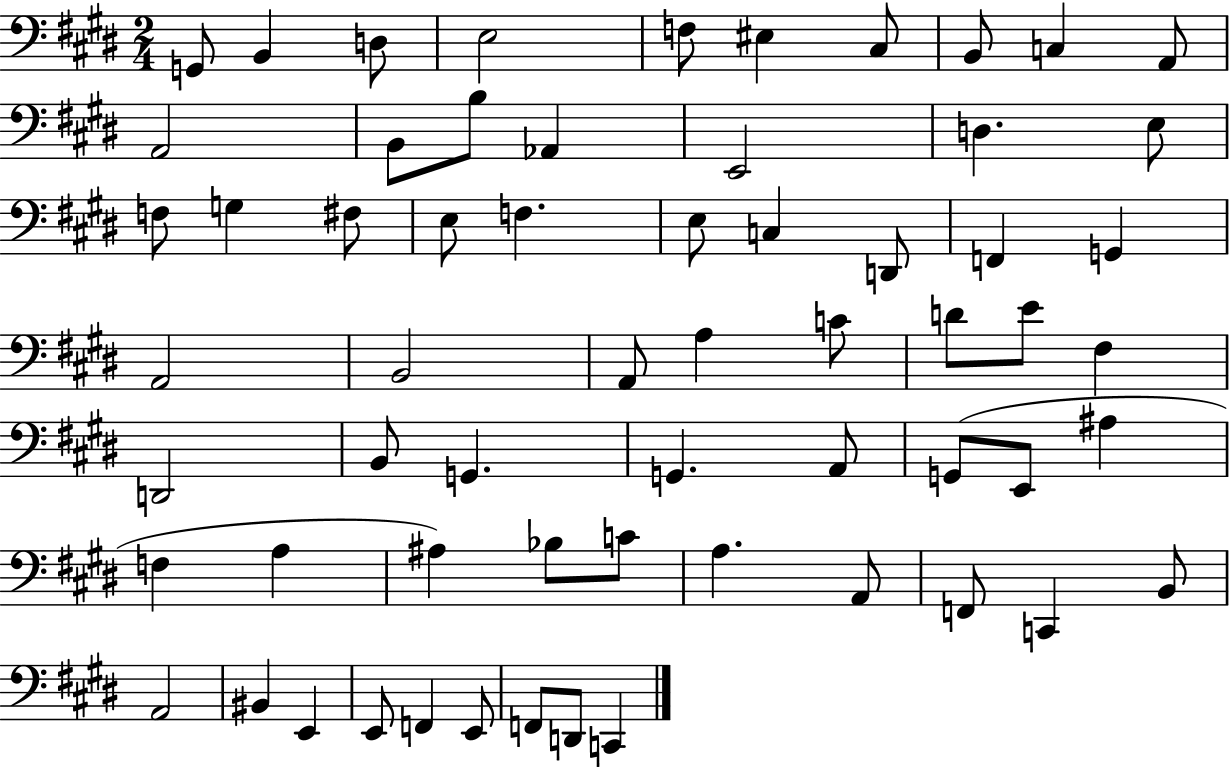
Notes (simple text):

G2/e B2/q D3/e E3/h F3/e E#3/q C#3/e B2/e C3/q A2/e A2/h B2/e B3/e Ab2/q E2/h D3/q. E3/e F3/e G3/q F#3/e E3/e F3/q. E3/e C3/q D2/e F2/q G2/q A2/h B2/h A2/e A3/q C4/e D4/e E4/e F#3/q D2/h B2/e G2/q. G2/q. A2/e G2/e E2/e A#3/q F3/q A3/q A#3/q Bb3/e C4/e A3/q. A2/e F2/e C2/q B2/e A2/h B#2/q E2/q E2/e F2/q E2/e F2/e D2/e C2/q